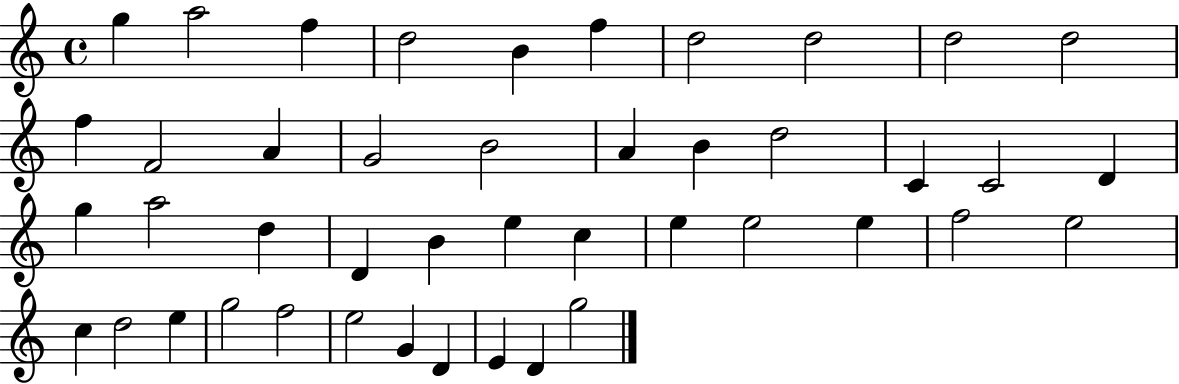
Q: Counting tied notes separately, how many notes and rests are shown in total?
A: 44